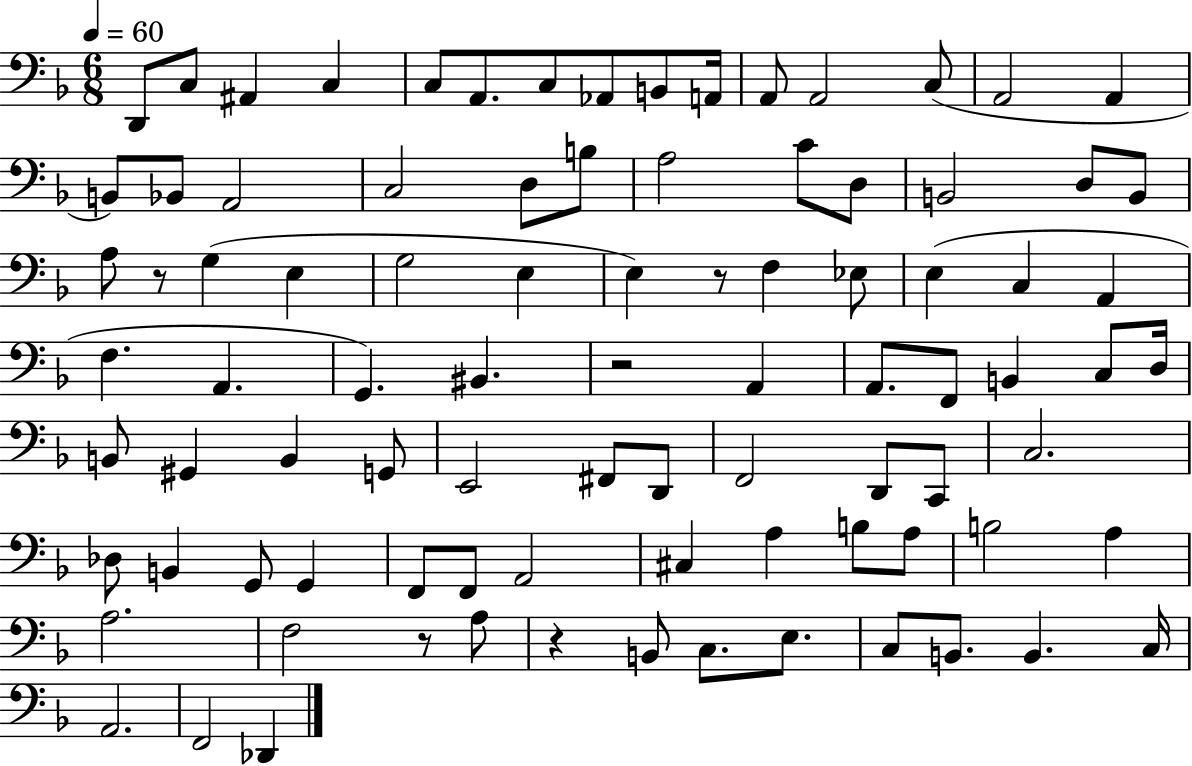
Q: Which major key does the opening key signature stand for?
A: F major